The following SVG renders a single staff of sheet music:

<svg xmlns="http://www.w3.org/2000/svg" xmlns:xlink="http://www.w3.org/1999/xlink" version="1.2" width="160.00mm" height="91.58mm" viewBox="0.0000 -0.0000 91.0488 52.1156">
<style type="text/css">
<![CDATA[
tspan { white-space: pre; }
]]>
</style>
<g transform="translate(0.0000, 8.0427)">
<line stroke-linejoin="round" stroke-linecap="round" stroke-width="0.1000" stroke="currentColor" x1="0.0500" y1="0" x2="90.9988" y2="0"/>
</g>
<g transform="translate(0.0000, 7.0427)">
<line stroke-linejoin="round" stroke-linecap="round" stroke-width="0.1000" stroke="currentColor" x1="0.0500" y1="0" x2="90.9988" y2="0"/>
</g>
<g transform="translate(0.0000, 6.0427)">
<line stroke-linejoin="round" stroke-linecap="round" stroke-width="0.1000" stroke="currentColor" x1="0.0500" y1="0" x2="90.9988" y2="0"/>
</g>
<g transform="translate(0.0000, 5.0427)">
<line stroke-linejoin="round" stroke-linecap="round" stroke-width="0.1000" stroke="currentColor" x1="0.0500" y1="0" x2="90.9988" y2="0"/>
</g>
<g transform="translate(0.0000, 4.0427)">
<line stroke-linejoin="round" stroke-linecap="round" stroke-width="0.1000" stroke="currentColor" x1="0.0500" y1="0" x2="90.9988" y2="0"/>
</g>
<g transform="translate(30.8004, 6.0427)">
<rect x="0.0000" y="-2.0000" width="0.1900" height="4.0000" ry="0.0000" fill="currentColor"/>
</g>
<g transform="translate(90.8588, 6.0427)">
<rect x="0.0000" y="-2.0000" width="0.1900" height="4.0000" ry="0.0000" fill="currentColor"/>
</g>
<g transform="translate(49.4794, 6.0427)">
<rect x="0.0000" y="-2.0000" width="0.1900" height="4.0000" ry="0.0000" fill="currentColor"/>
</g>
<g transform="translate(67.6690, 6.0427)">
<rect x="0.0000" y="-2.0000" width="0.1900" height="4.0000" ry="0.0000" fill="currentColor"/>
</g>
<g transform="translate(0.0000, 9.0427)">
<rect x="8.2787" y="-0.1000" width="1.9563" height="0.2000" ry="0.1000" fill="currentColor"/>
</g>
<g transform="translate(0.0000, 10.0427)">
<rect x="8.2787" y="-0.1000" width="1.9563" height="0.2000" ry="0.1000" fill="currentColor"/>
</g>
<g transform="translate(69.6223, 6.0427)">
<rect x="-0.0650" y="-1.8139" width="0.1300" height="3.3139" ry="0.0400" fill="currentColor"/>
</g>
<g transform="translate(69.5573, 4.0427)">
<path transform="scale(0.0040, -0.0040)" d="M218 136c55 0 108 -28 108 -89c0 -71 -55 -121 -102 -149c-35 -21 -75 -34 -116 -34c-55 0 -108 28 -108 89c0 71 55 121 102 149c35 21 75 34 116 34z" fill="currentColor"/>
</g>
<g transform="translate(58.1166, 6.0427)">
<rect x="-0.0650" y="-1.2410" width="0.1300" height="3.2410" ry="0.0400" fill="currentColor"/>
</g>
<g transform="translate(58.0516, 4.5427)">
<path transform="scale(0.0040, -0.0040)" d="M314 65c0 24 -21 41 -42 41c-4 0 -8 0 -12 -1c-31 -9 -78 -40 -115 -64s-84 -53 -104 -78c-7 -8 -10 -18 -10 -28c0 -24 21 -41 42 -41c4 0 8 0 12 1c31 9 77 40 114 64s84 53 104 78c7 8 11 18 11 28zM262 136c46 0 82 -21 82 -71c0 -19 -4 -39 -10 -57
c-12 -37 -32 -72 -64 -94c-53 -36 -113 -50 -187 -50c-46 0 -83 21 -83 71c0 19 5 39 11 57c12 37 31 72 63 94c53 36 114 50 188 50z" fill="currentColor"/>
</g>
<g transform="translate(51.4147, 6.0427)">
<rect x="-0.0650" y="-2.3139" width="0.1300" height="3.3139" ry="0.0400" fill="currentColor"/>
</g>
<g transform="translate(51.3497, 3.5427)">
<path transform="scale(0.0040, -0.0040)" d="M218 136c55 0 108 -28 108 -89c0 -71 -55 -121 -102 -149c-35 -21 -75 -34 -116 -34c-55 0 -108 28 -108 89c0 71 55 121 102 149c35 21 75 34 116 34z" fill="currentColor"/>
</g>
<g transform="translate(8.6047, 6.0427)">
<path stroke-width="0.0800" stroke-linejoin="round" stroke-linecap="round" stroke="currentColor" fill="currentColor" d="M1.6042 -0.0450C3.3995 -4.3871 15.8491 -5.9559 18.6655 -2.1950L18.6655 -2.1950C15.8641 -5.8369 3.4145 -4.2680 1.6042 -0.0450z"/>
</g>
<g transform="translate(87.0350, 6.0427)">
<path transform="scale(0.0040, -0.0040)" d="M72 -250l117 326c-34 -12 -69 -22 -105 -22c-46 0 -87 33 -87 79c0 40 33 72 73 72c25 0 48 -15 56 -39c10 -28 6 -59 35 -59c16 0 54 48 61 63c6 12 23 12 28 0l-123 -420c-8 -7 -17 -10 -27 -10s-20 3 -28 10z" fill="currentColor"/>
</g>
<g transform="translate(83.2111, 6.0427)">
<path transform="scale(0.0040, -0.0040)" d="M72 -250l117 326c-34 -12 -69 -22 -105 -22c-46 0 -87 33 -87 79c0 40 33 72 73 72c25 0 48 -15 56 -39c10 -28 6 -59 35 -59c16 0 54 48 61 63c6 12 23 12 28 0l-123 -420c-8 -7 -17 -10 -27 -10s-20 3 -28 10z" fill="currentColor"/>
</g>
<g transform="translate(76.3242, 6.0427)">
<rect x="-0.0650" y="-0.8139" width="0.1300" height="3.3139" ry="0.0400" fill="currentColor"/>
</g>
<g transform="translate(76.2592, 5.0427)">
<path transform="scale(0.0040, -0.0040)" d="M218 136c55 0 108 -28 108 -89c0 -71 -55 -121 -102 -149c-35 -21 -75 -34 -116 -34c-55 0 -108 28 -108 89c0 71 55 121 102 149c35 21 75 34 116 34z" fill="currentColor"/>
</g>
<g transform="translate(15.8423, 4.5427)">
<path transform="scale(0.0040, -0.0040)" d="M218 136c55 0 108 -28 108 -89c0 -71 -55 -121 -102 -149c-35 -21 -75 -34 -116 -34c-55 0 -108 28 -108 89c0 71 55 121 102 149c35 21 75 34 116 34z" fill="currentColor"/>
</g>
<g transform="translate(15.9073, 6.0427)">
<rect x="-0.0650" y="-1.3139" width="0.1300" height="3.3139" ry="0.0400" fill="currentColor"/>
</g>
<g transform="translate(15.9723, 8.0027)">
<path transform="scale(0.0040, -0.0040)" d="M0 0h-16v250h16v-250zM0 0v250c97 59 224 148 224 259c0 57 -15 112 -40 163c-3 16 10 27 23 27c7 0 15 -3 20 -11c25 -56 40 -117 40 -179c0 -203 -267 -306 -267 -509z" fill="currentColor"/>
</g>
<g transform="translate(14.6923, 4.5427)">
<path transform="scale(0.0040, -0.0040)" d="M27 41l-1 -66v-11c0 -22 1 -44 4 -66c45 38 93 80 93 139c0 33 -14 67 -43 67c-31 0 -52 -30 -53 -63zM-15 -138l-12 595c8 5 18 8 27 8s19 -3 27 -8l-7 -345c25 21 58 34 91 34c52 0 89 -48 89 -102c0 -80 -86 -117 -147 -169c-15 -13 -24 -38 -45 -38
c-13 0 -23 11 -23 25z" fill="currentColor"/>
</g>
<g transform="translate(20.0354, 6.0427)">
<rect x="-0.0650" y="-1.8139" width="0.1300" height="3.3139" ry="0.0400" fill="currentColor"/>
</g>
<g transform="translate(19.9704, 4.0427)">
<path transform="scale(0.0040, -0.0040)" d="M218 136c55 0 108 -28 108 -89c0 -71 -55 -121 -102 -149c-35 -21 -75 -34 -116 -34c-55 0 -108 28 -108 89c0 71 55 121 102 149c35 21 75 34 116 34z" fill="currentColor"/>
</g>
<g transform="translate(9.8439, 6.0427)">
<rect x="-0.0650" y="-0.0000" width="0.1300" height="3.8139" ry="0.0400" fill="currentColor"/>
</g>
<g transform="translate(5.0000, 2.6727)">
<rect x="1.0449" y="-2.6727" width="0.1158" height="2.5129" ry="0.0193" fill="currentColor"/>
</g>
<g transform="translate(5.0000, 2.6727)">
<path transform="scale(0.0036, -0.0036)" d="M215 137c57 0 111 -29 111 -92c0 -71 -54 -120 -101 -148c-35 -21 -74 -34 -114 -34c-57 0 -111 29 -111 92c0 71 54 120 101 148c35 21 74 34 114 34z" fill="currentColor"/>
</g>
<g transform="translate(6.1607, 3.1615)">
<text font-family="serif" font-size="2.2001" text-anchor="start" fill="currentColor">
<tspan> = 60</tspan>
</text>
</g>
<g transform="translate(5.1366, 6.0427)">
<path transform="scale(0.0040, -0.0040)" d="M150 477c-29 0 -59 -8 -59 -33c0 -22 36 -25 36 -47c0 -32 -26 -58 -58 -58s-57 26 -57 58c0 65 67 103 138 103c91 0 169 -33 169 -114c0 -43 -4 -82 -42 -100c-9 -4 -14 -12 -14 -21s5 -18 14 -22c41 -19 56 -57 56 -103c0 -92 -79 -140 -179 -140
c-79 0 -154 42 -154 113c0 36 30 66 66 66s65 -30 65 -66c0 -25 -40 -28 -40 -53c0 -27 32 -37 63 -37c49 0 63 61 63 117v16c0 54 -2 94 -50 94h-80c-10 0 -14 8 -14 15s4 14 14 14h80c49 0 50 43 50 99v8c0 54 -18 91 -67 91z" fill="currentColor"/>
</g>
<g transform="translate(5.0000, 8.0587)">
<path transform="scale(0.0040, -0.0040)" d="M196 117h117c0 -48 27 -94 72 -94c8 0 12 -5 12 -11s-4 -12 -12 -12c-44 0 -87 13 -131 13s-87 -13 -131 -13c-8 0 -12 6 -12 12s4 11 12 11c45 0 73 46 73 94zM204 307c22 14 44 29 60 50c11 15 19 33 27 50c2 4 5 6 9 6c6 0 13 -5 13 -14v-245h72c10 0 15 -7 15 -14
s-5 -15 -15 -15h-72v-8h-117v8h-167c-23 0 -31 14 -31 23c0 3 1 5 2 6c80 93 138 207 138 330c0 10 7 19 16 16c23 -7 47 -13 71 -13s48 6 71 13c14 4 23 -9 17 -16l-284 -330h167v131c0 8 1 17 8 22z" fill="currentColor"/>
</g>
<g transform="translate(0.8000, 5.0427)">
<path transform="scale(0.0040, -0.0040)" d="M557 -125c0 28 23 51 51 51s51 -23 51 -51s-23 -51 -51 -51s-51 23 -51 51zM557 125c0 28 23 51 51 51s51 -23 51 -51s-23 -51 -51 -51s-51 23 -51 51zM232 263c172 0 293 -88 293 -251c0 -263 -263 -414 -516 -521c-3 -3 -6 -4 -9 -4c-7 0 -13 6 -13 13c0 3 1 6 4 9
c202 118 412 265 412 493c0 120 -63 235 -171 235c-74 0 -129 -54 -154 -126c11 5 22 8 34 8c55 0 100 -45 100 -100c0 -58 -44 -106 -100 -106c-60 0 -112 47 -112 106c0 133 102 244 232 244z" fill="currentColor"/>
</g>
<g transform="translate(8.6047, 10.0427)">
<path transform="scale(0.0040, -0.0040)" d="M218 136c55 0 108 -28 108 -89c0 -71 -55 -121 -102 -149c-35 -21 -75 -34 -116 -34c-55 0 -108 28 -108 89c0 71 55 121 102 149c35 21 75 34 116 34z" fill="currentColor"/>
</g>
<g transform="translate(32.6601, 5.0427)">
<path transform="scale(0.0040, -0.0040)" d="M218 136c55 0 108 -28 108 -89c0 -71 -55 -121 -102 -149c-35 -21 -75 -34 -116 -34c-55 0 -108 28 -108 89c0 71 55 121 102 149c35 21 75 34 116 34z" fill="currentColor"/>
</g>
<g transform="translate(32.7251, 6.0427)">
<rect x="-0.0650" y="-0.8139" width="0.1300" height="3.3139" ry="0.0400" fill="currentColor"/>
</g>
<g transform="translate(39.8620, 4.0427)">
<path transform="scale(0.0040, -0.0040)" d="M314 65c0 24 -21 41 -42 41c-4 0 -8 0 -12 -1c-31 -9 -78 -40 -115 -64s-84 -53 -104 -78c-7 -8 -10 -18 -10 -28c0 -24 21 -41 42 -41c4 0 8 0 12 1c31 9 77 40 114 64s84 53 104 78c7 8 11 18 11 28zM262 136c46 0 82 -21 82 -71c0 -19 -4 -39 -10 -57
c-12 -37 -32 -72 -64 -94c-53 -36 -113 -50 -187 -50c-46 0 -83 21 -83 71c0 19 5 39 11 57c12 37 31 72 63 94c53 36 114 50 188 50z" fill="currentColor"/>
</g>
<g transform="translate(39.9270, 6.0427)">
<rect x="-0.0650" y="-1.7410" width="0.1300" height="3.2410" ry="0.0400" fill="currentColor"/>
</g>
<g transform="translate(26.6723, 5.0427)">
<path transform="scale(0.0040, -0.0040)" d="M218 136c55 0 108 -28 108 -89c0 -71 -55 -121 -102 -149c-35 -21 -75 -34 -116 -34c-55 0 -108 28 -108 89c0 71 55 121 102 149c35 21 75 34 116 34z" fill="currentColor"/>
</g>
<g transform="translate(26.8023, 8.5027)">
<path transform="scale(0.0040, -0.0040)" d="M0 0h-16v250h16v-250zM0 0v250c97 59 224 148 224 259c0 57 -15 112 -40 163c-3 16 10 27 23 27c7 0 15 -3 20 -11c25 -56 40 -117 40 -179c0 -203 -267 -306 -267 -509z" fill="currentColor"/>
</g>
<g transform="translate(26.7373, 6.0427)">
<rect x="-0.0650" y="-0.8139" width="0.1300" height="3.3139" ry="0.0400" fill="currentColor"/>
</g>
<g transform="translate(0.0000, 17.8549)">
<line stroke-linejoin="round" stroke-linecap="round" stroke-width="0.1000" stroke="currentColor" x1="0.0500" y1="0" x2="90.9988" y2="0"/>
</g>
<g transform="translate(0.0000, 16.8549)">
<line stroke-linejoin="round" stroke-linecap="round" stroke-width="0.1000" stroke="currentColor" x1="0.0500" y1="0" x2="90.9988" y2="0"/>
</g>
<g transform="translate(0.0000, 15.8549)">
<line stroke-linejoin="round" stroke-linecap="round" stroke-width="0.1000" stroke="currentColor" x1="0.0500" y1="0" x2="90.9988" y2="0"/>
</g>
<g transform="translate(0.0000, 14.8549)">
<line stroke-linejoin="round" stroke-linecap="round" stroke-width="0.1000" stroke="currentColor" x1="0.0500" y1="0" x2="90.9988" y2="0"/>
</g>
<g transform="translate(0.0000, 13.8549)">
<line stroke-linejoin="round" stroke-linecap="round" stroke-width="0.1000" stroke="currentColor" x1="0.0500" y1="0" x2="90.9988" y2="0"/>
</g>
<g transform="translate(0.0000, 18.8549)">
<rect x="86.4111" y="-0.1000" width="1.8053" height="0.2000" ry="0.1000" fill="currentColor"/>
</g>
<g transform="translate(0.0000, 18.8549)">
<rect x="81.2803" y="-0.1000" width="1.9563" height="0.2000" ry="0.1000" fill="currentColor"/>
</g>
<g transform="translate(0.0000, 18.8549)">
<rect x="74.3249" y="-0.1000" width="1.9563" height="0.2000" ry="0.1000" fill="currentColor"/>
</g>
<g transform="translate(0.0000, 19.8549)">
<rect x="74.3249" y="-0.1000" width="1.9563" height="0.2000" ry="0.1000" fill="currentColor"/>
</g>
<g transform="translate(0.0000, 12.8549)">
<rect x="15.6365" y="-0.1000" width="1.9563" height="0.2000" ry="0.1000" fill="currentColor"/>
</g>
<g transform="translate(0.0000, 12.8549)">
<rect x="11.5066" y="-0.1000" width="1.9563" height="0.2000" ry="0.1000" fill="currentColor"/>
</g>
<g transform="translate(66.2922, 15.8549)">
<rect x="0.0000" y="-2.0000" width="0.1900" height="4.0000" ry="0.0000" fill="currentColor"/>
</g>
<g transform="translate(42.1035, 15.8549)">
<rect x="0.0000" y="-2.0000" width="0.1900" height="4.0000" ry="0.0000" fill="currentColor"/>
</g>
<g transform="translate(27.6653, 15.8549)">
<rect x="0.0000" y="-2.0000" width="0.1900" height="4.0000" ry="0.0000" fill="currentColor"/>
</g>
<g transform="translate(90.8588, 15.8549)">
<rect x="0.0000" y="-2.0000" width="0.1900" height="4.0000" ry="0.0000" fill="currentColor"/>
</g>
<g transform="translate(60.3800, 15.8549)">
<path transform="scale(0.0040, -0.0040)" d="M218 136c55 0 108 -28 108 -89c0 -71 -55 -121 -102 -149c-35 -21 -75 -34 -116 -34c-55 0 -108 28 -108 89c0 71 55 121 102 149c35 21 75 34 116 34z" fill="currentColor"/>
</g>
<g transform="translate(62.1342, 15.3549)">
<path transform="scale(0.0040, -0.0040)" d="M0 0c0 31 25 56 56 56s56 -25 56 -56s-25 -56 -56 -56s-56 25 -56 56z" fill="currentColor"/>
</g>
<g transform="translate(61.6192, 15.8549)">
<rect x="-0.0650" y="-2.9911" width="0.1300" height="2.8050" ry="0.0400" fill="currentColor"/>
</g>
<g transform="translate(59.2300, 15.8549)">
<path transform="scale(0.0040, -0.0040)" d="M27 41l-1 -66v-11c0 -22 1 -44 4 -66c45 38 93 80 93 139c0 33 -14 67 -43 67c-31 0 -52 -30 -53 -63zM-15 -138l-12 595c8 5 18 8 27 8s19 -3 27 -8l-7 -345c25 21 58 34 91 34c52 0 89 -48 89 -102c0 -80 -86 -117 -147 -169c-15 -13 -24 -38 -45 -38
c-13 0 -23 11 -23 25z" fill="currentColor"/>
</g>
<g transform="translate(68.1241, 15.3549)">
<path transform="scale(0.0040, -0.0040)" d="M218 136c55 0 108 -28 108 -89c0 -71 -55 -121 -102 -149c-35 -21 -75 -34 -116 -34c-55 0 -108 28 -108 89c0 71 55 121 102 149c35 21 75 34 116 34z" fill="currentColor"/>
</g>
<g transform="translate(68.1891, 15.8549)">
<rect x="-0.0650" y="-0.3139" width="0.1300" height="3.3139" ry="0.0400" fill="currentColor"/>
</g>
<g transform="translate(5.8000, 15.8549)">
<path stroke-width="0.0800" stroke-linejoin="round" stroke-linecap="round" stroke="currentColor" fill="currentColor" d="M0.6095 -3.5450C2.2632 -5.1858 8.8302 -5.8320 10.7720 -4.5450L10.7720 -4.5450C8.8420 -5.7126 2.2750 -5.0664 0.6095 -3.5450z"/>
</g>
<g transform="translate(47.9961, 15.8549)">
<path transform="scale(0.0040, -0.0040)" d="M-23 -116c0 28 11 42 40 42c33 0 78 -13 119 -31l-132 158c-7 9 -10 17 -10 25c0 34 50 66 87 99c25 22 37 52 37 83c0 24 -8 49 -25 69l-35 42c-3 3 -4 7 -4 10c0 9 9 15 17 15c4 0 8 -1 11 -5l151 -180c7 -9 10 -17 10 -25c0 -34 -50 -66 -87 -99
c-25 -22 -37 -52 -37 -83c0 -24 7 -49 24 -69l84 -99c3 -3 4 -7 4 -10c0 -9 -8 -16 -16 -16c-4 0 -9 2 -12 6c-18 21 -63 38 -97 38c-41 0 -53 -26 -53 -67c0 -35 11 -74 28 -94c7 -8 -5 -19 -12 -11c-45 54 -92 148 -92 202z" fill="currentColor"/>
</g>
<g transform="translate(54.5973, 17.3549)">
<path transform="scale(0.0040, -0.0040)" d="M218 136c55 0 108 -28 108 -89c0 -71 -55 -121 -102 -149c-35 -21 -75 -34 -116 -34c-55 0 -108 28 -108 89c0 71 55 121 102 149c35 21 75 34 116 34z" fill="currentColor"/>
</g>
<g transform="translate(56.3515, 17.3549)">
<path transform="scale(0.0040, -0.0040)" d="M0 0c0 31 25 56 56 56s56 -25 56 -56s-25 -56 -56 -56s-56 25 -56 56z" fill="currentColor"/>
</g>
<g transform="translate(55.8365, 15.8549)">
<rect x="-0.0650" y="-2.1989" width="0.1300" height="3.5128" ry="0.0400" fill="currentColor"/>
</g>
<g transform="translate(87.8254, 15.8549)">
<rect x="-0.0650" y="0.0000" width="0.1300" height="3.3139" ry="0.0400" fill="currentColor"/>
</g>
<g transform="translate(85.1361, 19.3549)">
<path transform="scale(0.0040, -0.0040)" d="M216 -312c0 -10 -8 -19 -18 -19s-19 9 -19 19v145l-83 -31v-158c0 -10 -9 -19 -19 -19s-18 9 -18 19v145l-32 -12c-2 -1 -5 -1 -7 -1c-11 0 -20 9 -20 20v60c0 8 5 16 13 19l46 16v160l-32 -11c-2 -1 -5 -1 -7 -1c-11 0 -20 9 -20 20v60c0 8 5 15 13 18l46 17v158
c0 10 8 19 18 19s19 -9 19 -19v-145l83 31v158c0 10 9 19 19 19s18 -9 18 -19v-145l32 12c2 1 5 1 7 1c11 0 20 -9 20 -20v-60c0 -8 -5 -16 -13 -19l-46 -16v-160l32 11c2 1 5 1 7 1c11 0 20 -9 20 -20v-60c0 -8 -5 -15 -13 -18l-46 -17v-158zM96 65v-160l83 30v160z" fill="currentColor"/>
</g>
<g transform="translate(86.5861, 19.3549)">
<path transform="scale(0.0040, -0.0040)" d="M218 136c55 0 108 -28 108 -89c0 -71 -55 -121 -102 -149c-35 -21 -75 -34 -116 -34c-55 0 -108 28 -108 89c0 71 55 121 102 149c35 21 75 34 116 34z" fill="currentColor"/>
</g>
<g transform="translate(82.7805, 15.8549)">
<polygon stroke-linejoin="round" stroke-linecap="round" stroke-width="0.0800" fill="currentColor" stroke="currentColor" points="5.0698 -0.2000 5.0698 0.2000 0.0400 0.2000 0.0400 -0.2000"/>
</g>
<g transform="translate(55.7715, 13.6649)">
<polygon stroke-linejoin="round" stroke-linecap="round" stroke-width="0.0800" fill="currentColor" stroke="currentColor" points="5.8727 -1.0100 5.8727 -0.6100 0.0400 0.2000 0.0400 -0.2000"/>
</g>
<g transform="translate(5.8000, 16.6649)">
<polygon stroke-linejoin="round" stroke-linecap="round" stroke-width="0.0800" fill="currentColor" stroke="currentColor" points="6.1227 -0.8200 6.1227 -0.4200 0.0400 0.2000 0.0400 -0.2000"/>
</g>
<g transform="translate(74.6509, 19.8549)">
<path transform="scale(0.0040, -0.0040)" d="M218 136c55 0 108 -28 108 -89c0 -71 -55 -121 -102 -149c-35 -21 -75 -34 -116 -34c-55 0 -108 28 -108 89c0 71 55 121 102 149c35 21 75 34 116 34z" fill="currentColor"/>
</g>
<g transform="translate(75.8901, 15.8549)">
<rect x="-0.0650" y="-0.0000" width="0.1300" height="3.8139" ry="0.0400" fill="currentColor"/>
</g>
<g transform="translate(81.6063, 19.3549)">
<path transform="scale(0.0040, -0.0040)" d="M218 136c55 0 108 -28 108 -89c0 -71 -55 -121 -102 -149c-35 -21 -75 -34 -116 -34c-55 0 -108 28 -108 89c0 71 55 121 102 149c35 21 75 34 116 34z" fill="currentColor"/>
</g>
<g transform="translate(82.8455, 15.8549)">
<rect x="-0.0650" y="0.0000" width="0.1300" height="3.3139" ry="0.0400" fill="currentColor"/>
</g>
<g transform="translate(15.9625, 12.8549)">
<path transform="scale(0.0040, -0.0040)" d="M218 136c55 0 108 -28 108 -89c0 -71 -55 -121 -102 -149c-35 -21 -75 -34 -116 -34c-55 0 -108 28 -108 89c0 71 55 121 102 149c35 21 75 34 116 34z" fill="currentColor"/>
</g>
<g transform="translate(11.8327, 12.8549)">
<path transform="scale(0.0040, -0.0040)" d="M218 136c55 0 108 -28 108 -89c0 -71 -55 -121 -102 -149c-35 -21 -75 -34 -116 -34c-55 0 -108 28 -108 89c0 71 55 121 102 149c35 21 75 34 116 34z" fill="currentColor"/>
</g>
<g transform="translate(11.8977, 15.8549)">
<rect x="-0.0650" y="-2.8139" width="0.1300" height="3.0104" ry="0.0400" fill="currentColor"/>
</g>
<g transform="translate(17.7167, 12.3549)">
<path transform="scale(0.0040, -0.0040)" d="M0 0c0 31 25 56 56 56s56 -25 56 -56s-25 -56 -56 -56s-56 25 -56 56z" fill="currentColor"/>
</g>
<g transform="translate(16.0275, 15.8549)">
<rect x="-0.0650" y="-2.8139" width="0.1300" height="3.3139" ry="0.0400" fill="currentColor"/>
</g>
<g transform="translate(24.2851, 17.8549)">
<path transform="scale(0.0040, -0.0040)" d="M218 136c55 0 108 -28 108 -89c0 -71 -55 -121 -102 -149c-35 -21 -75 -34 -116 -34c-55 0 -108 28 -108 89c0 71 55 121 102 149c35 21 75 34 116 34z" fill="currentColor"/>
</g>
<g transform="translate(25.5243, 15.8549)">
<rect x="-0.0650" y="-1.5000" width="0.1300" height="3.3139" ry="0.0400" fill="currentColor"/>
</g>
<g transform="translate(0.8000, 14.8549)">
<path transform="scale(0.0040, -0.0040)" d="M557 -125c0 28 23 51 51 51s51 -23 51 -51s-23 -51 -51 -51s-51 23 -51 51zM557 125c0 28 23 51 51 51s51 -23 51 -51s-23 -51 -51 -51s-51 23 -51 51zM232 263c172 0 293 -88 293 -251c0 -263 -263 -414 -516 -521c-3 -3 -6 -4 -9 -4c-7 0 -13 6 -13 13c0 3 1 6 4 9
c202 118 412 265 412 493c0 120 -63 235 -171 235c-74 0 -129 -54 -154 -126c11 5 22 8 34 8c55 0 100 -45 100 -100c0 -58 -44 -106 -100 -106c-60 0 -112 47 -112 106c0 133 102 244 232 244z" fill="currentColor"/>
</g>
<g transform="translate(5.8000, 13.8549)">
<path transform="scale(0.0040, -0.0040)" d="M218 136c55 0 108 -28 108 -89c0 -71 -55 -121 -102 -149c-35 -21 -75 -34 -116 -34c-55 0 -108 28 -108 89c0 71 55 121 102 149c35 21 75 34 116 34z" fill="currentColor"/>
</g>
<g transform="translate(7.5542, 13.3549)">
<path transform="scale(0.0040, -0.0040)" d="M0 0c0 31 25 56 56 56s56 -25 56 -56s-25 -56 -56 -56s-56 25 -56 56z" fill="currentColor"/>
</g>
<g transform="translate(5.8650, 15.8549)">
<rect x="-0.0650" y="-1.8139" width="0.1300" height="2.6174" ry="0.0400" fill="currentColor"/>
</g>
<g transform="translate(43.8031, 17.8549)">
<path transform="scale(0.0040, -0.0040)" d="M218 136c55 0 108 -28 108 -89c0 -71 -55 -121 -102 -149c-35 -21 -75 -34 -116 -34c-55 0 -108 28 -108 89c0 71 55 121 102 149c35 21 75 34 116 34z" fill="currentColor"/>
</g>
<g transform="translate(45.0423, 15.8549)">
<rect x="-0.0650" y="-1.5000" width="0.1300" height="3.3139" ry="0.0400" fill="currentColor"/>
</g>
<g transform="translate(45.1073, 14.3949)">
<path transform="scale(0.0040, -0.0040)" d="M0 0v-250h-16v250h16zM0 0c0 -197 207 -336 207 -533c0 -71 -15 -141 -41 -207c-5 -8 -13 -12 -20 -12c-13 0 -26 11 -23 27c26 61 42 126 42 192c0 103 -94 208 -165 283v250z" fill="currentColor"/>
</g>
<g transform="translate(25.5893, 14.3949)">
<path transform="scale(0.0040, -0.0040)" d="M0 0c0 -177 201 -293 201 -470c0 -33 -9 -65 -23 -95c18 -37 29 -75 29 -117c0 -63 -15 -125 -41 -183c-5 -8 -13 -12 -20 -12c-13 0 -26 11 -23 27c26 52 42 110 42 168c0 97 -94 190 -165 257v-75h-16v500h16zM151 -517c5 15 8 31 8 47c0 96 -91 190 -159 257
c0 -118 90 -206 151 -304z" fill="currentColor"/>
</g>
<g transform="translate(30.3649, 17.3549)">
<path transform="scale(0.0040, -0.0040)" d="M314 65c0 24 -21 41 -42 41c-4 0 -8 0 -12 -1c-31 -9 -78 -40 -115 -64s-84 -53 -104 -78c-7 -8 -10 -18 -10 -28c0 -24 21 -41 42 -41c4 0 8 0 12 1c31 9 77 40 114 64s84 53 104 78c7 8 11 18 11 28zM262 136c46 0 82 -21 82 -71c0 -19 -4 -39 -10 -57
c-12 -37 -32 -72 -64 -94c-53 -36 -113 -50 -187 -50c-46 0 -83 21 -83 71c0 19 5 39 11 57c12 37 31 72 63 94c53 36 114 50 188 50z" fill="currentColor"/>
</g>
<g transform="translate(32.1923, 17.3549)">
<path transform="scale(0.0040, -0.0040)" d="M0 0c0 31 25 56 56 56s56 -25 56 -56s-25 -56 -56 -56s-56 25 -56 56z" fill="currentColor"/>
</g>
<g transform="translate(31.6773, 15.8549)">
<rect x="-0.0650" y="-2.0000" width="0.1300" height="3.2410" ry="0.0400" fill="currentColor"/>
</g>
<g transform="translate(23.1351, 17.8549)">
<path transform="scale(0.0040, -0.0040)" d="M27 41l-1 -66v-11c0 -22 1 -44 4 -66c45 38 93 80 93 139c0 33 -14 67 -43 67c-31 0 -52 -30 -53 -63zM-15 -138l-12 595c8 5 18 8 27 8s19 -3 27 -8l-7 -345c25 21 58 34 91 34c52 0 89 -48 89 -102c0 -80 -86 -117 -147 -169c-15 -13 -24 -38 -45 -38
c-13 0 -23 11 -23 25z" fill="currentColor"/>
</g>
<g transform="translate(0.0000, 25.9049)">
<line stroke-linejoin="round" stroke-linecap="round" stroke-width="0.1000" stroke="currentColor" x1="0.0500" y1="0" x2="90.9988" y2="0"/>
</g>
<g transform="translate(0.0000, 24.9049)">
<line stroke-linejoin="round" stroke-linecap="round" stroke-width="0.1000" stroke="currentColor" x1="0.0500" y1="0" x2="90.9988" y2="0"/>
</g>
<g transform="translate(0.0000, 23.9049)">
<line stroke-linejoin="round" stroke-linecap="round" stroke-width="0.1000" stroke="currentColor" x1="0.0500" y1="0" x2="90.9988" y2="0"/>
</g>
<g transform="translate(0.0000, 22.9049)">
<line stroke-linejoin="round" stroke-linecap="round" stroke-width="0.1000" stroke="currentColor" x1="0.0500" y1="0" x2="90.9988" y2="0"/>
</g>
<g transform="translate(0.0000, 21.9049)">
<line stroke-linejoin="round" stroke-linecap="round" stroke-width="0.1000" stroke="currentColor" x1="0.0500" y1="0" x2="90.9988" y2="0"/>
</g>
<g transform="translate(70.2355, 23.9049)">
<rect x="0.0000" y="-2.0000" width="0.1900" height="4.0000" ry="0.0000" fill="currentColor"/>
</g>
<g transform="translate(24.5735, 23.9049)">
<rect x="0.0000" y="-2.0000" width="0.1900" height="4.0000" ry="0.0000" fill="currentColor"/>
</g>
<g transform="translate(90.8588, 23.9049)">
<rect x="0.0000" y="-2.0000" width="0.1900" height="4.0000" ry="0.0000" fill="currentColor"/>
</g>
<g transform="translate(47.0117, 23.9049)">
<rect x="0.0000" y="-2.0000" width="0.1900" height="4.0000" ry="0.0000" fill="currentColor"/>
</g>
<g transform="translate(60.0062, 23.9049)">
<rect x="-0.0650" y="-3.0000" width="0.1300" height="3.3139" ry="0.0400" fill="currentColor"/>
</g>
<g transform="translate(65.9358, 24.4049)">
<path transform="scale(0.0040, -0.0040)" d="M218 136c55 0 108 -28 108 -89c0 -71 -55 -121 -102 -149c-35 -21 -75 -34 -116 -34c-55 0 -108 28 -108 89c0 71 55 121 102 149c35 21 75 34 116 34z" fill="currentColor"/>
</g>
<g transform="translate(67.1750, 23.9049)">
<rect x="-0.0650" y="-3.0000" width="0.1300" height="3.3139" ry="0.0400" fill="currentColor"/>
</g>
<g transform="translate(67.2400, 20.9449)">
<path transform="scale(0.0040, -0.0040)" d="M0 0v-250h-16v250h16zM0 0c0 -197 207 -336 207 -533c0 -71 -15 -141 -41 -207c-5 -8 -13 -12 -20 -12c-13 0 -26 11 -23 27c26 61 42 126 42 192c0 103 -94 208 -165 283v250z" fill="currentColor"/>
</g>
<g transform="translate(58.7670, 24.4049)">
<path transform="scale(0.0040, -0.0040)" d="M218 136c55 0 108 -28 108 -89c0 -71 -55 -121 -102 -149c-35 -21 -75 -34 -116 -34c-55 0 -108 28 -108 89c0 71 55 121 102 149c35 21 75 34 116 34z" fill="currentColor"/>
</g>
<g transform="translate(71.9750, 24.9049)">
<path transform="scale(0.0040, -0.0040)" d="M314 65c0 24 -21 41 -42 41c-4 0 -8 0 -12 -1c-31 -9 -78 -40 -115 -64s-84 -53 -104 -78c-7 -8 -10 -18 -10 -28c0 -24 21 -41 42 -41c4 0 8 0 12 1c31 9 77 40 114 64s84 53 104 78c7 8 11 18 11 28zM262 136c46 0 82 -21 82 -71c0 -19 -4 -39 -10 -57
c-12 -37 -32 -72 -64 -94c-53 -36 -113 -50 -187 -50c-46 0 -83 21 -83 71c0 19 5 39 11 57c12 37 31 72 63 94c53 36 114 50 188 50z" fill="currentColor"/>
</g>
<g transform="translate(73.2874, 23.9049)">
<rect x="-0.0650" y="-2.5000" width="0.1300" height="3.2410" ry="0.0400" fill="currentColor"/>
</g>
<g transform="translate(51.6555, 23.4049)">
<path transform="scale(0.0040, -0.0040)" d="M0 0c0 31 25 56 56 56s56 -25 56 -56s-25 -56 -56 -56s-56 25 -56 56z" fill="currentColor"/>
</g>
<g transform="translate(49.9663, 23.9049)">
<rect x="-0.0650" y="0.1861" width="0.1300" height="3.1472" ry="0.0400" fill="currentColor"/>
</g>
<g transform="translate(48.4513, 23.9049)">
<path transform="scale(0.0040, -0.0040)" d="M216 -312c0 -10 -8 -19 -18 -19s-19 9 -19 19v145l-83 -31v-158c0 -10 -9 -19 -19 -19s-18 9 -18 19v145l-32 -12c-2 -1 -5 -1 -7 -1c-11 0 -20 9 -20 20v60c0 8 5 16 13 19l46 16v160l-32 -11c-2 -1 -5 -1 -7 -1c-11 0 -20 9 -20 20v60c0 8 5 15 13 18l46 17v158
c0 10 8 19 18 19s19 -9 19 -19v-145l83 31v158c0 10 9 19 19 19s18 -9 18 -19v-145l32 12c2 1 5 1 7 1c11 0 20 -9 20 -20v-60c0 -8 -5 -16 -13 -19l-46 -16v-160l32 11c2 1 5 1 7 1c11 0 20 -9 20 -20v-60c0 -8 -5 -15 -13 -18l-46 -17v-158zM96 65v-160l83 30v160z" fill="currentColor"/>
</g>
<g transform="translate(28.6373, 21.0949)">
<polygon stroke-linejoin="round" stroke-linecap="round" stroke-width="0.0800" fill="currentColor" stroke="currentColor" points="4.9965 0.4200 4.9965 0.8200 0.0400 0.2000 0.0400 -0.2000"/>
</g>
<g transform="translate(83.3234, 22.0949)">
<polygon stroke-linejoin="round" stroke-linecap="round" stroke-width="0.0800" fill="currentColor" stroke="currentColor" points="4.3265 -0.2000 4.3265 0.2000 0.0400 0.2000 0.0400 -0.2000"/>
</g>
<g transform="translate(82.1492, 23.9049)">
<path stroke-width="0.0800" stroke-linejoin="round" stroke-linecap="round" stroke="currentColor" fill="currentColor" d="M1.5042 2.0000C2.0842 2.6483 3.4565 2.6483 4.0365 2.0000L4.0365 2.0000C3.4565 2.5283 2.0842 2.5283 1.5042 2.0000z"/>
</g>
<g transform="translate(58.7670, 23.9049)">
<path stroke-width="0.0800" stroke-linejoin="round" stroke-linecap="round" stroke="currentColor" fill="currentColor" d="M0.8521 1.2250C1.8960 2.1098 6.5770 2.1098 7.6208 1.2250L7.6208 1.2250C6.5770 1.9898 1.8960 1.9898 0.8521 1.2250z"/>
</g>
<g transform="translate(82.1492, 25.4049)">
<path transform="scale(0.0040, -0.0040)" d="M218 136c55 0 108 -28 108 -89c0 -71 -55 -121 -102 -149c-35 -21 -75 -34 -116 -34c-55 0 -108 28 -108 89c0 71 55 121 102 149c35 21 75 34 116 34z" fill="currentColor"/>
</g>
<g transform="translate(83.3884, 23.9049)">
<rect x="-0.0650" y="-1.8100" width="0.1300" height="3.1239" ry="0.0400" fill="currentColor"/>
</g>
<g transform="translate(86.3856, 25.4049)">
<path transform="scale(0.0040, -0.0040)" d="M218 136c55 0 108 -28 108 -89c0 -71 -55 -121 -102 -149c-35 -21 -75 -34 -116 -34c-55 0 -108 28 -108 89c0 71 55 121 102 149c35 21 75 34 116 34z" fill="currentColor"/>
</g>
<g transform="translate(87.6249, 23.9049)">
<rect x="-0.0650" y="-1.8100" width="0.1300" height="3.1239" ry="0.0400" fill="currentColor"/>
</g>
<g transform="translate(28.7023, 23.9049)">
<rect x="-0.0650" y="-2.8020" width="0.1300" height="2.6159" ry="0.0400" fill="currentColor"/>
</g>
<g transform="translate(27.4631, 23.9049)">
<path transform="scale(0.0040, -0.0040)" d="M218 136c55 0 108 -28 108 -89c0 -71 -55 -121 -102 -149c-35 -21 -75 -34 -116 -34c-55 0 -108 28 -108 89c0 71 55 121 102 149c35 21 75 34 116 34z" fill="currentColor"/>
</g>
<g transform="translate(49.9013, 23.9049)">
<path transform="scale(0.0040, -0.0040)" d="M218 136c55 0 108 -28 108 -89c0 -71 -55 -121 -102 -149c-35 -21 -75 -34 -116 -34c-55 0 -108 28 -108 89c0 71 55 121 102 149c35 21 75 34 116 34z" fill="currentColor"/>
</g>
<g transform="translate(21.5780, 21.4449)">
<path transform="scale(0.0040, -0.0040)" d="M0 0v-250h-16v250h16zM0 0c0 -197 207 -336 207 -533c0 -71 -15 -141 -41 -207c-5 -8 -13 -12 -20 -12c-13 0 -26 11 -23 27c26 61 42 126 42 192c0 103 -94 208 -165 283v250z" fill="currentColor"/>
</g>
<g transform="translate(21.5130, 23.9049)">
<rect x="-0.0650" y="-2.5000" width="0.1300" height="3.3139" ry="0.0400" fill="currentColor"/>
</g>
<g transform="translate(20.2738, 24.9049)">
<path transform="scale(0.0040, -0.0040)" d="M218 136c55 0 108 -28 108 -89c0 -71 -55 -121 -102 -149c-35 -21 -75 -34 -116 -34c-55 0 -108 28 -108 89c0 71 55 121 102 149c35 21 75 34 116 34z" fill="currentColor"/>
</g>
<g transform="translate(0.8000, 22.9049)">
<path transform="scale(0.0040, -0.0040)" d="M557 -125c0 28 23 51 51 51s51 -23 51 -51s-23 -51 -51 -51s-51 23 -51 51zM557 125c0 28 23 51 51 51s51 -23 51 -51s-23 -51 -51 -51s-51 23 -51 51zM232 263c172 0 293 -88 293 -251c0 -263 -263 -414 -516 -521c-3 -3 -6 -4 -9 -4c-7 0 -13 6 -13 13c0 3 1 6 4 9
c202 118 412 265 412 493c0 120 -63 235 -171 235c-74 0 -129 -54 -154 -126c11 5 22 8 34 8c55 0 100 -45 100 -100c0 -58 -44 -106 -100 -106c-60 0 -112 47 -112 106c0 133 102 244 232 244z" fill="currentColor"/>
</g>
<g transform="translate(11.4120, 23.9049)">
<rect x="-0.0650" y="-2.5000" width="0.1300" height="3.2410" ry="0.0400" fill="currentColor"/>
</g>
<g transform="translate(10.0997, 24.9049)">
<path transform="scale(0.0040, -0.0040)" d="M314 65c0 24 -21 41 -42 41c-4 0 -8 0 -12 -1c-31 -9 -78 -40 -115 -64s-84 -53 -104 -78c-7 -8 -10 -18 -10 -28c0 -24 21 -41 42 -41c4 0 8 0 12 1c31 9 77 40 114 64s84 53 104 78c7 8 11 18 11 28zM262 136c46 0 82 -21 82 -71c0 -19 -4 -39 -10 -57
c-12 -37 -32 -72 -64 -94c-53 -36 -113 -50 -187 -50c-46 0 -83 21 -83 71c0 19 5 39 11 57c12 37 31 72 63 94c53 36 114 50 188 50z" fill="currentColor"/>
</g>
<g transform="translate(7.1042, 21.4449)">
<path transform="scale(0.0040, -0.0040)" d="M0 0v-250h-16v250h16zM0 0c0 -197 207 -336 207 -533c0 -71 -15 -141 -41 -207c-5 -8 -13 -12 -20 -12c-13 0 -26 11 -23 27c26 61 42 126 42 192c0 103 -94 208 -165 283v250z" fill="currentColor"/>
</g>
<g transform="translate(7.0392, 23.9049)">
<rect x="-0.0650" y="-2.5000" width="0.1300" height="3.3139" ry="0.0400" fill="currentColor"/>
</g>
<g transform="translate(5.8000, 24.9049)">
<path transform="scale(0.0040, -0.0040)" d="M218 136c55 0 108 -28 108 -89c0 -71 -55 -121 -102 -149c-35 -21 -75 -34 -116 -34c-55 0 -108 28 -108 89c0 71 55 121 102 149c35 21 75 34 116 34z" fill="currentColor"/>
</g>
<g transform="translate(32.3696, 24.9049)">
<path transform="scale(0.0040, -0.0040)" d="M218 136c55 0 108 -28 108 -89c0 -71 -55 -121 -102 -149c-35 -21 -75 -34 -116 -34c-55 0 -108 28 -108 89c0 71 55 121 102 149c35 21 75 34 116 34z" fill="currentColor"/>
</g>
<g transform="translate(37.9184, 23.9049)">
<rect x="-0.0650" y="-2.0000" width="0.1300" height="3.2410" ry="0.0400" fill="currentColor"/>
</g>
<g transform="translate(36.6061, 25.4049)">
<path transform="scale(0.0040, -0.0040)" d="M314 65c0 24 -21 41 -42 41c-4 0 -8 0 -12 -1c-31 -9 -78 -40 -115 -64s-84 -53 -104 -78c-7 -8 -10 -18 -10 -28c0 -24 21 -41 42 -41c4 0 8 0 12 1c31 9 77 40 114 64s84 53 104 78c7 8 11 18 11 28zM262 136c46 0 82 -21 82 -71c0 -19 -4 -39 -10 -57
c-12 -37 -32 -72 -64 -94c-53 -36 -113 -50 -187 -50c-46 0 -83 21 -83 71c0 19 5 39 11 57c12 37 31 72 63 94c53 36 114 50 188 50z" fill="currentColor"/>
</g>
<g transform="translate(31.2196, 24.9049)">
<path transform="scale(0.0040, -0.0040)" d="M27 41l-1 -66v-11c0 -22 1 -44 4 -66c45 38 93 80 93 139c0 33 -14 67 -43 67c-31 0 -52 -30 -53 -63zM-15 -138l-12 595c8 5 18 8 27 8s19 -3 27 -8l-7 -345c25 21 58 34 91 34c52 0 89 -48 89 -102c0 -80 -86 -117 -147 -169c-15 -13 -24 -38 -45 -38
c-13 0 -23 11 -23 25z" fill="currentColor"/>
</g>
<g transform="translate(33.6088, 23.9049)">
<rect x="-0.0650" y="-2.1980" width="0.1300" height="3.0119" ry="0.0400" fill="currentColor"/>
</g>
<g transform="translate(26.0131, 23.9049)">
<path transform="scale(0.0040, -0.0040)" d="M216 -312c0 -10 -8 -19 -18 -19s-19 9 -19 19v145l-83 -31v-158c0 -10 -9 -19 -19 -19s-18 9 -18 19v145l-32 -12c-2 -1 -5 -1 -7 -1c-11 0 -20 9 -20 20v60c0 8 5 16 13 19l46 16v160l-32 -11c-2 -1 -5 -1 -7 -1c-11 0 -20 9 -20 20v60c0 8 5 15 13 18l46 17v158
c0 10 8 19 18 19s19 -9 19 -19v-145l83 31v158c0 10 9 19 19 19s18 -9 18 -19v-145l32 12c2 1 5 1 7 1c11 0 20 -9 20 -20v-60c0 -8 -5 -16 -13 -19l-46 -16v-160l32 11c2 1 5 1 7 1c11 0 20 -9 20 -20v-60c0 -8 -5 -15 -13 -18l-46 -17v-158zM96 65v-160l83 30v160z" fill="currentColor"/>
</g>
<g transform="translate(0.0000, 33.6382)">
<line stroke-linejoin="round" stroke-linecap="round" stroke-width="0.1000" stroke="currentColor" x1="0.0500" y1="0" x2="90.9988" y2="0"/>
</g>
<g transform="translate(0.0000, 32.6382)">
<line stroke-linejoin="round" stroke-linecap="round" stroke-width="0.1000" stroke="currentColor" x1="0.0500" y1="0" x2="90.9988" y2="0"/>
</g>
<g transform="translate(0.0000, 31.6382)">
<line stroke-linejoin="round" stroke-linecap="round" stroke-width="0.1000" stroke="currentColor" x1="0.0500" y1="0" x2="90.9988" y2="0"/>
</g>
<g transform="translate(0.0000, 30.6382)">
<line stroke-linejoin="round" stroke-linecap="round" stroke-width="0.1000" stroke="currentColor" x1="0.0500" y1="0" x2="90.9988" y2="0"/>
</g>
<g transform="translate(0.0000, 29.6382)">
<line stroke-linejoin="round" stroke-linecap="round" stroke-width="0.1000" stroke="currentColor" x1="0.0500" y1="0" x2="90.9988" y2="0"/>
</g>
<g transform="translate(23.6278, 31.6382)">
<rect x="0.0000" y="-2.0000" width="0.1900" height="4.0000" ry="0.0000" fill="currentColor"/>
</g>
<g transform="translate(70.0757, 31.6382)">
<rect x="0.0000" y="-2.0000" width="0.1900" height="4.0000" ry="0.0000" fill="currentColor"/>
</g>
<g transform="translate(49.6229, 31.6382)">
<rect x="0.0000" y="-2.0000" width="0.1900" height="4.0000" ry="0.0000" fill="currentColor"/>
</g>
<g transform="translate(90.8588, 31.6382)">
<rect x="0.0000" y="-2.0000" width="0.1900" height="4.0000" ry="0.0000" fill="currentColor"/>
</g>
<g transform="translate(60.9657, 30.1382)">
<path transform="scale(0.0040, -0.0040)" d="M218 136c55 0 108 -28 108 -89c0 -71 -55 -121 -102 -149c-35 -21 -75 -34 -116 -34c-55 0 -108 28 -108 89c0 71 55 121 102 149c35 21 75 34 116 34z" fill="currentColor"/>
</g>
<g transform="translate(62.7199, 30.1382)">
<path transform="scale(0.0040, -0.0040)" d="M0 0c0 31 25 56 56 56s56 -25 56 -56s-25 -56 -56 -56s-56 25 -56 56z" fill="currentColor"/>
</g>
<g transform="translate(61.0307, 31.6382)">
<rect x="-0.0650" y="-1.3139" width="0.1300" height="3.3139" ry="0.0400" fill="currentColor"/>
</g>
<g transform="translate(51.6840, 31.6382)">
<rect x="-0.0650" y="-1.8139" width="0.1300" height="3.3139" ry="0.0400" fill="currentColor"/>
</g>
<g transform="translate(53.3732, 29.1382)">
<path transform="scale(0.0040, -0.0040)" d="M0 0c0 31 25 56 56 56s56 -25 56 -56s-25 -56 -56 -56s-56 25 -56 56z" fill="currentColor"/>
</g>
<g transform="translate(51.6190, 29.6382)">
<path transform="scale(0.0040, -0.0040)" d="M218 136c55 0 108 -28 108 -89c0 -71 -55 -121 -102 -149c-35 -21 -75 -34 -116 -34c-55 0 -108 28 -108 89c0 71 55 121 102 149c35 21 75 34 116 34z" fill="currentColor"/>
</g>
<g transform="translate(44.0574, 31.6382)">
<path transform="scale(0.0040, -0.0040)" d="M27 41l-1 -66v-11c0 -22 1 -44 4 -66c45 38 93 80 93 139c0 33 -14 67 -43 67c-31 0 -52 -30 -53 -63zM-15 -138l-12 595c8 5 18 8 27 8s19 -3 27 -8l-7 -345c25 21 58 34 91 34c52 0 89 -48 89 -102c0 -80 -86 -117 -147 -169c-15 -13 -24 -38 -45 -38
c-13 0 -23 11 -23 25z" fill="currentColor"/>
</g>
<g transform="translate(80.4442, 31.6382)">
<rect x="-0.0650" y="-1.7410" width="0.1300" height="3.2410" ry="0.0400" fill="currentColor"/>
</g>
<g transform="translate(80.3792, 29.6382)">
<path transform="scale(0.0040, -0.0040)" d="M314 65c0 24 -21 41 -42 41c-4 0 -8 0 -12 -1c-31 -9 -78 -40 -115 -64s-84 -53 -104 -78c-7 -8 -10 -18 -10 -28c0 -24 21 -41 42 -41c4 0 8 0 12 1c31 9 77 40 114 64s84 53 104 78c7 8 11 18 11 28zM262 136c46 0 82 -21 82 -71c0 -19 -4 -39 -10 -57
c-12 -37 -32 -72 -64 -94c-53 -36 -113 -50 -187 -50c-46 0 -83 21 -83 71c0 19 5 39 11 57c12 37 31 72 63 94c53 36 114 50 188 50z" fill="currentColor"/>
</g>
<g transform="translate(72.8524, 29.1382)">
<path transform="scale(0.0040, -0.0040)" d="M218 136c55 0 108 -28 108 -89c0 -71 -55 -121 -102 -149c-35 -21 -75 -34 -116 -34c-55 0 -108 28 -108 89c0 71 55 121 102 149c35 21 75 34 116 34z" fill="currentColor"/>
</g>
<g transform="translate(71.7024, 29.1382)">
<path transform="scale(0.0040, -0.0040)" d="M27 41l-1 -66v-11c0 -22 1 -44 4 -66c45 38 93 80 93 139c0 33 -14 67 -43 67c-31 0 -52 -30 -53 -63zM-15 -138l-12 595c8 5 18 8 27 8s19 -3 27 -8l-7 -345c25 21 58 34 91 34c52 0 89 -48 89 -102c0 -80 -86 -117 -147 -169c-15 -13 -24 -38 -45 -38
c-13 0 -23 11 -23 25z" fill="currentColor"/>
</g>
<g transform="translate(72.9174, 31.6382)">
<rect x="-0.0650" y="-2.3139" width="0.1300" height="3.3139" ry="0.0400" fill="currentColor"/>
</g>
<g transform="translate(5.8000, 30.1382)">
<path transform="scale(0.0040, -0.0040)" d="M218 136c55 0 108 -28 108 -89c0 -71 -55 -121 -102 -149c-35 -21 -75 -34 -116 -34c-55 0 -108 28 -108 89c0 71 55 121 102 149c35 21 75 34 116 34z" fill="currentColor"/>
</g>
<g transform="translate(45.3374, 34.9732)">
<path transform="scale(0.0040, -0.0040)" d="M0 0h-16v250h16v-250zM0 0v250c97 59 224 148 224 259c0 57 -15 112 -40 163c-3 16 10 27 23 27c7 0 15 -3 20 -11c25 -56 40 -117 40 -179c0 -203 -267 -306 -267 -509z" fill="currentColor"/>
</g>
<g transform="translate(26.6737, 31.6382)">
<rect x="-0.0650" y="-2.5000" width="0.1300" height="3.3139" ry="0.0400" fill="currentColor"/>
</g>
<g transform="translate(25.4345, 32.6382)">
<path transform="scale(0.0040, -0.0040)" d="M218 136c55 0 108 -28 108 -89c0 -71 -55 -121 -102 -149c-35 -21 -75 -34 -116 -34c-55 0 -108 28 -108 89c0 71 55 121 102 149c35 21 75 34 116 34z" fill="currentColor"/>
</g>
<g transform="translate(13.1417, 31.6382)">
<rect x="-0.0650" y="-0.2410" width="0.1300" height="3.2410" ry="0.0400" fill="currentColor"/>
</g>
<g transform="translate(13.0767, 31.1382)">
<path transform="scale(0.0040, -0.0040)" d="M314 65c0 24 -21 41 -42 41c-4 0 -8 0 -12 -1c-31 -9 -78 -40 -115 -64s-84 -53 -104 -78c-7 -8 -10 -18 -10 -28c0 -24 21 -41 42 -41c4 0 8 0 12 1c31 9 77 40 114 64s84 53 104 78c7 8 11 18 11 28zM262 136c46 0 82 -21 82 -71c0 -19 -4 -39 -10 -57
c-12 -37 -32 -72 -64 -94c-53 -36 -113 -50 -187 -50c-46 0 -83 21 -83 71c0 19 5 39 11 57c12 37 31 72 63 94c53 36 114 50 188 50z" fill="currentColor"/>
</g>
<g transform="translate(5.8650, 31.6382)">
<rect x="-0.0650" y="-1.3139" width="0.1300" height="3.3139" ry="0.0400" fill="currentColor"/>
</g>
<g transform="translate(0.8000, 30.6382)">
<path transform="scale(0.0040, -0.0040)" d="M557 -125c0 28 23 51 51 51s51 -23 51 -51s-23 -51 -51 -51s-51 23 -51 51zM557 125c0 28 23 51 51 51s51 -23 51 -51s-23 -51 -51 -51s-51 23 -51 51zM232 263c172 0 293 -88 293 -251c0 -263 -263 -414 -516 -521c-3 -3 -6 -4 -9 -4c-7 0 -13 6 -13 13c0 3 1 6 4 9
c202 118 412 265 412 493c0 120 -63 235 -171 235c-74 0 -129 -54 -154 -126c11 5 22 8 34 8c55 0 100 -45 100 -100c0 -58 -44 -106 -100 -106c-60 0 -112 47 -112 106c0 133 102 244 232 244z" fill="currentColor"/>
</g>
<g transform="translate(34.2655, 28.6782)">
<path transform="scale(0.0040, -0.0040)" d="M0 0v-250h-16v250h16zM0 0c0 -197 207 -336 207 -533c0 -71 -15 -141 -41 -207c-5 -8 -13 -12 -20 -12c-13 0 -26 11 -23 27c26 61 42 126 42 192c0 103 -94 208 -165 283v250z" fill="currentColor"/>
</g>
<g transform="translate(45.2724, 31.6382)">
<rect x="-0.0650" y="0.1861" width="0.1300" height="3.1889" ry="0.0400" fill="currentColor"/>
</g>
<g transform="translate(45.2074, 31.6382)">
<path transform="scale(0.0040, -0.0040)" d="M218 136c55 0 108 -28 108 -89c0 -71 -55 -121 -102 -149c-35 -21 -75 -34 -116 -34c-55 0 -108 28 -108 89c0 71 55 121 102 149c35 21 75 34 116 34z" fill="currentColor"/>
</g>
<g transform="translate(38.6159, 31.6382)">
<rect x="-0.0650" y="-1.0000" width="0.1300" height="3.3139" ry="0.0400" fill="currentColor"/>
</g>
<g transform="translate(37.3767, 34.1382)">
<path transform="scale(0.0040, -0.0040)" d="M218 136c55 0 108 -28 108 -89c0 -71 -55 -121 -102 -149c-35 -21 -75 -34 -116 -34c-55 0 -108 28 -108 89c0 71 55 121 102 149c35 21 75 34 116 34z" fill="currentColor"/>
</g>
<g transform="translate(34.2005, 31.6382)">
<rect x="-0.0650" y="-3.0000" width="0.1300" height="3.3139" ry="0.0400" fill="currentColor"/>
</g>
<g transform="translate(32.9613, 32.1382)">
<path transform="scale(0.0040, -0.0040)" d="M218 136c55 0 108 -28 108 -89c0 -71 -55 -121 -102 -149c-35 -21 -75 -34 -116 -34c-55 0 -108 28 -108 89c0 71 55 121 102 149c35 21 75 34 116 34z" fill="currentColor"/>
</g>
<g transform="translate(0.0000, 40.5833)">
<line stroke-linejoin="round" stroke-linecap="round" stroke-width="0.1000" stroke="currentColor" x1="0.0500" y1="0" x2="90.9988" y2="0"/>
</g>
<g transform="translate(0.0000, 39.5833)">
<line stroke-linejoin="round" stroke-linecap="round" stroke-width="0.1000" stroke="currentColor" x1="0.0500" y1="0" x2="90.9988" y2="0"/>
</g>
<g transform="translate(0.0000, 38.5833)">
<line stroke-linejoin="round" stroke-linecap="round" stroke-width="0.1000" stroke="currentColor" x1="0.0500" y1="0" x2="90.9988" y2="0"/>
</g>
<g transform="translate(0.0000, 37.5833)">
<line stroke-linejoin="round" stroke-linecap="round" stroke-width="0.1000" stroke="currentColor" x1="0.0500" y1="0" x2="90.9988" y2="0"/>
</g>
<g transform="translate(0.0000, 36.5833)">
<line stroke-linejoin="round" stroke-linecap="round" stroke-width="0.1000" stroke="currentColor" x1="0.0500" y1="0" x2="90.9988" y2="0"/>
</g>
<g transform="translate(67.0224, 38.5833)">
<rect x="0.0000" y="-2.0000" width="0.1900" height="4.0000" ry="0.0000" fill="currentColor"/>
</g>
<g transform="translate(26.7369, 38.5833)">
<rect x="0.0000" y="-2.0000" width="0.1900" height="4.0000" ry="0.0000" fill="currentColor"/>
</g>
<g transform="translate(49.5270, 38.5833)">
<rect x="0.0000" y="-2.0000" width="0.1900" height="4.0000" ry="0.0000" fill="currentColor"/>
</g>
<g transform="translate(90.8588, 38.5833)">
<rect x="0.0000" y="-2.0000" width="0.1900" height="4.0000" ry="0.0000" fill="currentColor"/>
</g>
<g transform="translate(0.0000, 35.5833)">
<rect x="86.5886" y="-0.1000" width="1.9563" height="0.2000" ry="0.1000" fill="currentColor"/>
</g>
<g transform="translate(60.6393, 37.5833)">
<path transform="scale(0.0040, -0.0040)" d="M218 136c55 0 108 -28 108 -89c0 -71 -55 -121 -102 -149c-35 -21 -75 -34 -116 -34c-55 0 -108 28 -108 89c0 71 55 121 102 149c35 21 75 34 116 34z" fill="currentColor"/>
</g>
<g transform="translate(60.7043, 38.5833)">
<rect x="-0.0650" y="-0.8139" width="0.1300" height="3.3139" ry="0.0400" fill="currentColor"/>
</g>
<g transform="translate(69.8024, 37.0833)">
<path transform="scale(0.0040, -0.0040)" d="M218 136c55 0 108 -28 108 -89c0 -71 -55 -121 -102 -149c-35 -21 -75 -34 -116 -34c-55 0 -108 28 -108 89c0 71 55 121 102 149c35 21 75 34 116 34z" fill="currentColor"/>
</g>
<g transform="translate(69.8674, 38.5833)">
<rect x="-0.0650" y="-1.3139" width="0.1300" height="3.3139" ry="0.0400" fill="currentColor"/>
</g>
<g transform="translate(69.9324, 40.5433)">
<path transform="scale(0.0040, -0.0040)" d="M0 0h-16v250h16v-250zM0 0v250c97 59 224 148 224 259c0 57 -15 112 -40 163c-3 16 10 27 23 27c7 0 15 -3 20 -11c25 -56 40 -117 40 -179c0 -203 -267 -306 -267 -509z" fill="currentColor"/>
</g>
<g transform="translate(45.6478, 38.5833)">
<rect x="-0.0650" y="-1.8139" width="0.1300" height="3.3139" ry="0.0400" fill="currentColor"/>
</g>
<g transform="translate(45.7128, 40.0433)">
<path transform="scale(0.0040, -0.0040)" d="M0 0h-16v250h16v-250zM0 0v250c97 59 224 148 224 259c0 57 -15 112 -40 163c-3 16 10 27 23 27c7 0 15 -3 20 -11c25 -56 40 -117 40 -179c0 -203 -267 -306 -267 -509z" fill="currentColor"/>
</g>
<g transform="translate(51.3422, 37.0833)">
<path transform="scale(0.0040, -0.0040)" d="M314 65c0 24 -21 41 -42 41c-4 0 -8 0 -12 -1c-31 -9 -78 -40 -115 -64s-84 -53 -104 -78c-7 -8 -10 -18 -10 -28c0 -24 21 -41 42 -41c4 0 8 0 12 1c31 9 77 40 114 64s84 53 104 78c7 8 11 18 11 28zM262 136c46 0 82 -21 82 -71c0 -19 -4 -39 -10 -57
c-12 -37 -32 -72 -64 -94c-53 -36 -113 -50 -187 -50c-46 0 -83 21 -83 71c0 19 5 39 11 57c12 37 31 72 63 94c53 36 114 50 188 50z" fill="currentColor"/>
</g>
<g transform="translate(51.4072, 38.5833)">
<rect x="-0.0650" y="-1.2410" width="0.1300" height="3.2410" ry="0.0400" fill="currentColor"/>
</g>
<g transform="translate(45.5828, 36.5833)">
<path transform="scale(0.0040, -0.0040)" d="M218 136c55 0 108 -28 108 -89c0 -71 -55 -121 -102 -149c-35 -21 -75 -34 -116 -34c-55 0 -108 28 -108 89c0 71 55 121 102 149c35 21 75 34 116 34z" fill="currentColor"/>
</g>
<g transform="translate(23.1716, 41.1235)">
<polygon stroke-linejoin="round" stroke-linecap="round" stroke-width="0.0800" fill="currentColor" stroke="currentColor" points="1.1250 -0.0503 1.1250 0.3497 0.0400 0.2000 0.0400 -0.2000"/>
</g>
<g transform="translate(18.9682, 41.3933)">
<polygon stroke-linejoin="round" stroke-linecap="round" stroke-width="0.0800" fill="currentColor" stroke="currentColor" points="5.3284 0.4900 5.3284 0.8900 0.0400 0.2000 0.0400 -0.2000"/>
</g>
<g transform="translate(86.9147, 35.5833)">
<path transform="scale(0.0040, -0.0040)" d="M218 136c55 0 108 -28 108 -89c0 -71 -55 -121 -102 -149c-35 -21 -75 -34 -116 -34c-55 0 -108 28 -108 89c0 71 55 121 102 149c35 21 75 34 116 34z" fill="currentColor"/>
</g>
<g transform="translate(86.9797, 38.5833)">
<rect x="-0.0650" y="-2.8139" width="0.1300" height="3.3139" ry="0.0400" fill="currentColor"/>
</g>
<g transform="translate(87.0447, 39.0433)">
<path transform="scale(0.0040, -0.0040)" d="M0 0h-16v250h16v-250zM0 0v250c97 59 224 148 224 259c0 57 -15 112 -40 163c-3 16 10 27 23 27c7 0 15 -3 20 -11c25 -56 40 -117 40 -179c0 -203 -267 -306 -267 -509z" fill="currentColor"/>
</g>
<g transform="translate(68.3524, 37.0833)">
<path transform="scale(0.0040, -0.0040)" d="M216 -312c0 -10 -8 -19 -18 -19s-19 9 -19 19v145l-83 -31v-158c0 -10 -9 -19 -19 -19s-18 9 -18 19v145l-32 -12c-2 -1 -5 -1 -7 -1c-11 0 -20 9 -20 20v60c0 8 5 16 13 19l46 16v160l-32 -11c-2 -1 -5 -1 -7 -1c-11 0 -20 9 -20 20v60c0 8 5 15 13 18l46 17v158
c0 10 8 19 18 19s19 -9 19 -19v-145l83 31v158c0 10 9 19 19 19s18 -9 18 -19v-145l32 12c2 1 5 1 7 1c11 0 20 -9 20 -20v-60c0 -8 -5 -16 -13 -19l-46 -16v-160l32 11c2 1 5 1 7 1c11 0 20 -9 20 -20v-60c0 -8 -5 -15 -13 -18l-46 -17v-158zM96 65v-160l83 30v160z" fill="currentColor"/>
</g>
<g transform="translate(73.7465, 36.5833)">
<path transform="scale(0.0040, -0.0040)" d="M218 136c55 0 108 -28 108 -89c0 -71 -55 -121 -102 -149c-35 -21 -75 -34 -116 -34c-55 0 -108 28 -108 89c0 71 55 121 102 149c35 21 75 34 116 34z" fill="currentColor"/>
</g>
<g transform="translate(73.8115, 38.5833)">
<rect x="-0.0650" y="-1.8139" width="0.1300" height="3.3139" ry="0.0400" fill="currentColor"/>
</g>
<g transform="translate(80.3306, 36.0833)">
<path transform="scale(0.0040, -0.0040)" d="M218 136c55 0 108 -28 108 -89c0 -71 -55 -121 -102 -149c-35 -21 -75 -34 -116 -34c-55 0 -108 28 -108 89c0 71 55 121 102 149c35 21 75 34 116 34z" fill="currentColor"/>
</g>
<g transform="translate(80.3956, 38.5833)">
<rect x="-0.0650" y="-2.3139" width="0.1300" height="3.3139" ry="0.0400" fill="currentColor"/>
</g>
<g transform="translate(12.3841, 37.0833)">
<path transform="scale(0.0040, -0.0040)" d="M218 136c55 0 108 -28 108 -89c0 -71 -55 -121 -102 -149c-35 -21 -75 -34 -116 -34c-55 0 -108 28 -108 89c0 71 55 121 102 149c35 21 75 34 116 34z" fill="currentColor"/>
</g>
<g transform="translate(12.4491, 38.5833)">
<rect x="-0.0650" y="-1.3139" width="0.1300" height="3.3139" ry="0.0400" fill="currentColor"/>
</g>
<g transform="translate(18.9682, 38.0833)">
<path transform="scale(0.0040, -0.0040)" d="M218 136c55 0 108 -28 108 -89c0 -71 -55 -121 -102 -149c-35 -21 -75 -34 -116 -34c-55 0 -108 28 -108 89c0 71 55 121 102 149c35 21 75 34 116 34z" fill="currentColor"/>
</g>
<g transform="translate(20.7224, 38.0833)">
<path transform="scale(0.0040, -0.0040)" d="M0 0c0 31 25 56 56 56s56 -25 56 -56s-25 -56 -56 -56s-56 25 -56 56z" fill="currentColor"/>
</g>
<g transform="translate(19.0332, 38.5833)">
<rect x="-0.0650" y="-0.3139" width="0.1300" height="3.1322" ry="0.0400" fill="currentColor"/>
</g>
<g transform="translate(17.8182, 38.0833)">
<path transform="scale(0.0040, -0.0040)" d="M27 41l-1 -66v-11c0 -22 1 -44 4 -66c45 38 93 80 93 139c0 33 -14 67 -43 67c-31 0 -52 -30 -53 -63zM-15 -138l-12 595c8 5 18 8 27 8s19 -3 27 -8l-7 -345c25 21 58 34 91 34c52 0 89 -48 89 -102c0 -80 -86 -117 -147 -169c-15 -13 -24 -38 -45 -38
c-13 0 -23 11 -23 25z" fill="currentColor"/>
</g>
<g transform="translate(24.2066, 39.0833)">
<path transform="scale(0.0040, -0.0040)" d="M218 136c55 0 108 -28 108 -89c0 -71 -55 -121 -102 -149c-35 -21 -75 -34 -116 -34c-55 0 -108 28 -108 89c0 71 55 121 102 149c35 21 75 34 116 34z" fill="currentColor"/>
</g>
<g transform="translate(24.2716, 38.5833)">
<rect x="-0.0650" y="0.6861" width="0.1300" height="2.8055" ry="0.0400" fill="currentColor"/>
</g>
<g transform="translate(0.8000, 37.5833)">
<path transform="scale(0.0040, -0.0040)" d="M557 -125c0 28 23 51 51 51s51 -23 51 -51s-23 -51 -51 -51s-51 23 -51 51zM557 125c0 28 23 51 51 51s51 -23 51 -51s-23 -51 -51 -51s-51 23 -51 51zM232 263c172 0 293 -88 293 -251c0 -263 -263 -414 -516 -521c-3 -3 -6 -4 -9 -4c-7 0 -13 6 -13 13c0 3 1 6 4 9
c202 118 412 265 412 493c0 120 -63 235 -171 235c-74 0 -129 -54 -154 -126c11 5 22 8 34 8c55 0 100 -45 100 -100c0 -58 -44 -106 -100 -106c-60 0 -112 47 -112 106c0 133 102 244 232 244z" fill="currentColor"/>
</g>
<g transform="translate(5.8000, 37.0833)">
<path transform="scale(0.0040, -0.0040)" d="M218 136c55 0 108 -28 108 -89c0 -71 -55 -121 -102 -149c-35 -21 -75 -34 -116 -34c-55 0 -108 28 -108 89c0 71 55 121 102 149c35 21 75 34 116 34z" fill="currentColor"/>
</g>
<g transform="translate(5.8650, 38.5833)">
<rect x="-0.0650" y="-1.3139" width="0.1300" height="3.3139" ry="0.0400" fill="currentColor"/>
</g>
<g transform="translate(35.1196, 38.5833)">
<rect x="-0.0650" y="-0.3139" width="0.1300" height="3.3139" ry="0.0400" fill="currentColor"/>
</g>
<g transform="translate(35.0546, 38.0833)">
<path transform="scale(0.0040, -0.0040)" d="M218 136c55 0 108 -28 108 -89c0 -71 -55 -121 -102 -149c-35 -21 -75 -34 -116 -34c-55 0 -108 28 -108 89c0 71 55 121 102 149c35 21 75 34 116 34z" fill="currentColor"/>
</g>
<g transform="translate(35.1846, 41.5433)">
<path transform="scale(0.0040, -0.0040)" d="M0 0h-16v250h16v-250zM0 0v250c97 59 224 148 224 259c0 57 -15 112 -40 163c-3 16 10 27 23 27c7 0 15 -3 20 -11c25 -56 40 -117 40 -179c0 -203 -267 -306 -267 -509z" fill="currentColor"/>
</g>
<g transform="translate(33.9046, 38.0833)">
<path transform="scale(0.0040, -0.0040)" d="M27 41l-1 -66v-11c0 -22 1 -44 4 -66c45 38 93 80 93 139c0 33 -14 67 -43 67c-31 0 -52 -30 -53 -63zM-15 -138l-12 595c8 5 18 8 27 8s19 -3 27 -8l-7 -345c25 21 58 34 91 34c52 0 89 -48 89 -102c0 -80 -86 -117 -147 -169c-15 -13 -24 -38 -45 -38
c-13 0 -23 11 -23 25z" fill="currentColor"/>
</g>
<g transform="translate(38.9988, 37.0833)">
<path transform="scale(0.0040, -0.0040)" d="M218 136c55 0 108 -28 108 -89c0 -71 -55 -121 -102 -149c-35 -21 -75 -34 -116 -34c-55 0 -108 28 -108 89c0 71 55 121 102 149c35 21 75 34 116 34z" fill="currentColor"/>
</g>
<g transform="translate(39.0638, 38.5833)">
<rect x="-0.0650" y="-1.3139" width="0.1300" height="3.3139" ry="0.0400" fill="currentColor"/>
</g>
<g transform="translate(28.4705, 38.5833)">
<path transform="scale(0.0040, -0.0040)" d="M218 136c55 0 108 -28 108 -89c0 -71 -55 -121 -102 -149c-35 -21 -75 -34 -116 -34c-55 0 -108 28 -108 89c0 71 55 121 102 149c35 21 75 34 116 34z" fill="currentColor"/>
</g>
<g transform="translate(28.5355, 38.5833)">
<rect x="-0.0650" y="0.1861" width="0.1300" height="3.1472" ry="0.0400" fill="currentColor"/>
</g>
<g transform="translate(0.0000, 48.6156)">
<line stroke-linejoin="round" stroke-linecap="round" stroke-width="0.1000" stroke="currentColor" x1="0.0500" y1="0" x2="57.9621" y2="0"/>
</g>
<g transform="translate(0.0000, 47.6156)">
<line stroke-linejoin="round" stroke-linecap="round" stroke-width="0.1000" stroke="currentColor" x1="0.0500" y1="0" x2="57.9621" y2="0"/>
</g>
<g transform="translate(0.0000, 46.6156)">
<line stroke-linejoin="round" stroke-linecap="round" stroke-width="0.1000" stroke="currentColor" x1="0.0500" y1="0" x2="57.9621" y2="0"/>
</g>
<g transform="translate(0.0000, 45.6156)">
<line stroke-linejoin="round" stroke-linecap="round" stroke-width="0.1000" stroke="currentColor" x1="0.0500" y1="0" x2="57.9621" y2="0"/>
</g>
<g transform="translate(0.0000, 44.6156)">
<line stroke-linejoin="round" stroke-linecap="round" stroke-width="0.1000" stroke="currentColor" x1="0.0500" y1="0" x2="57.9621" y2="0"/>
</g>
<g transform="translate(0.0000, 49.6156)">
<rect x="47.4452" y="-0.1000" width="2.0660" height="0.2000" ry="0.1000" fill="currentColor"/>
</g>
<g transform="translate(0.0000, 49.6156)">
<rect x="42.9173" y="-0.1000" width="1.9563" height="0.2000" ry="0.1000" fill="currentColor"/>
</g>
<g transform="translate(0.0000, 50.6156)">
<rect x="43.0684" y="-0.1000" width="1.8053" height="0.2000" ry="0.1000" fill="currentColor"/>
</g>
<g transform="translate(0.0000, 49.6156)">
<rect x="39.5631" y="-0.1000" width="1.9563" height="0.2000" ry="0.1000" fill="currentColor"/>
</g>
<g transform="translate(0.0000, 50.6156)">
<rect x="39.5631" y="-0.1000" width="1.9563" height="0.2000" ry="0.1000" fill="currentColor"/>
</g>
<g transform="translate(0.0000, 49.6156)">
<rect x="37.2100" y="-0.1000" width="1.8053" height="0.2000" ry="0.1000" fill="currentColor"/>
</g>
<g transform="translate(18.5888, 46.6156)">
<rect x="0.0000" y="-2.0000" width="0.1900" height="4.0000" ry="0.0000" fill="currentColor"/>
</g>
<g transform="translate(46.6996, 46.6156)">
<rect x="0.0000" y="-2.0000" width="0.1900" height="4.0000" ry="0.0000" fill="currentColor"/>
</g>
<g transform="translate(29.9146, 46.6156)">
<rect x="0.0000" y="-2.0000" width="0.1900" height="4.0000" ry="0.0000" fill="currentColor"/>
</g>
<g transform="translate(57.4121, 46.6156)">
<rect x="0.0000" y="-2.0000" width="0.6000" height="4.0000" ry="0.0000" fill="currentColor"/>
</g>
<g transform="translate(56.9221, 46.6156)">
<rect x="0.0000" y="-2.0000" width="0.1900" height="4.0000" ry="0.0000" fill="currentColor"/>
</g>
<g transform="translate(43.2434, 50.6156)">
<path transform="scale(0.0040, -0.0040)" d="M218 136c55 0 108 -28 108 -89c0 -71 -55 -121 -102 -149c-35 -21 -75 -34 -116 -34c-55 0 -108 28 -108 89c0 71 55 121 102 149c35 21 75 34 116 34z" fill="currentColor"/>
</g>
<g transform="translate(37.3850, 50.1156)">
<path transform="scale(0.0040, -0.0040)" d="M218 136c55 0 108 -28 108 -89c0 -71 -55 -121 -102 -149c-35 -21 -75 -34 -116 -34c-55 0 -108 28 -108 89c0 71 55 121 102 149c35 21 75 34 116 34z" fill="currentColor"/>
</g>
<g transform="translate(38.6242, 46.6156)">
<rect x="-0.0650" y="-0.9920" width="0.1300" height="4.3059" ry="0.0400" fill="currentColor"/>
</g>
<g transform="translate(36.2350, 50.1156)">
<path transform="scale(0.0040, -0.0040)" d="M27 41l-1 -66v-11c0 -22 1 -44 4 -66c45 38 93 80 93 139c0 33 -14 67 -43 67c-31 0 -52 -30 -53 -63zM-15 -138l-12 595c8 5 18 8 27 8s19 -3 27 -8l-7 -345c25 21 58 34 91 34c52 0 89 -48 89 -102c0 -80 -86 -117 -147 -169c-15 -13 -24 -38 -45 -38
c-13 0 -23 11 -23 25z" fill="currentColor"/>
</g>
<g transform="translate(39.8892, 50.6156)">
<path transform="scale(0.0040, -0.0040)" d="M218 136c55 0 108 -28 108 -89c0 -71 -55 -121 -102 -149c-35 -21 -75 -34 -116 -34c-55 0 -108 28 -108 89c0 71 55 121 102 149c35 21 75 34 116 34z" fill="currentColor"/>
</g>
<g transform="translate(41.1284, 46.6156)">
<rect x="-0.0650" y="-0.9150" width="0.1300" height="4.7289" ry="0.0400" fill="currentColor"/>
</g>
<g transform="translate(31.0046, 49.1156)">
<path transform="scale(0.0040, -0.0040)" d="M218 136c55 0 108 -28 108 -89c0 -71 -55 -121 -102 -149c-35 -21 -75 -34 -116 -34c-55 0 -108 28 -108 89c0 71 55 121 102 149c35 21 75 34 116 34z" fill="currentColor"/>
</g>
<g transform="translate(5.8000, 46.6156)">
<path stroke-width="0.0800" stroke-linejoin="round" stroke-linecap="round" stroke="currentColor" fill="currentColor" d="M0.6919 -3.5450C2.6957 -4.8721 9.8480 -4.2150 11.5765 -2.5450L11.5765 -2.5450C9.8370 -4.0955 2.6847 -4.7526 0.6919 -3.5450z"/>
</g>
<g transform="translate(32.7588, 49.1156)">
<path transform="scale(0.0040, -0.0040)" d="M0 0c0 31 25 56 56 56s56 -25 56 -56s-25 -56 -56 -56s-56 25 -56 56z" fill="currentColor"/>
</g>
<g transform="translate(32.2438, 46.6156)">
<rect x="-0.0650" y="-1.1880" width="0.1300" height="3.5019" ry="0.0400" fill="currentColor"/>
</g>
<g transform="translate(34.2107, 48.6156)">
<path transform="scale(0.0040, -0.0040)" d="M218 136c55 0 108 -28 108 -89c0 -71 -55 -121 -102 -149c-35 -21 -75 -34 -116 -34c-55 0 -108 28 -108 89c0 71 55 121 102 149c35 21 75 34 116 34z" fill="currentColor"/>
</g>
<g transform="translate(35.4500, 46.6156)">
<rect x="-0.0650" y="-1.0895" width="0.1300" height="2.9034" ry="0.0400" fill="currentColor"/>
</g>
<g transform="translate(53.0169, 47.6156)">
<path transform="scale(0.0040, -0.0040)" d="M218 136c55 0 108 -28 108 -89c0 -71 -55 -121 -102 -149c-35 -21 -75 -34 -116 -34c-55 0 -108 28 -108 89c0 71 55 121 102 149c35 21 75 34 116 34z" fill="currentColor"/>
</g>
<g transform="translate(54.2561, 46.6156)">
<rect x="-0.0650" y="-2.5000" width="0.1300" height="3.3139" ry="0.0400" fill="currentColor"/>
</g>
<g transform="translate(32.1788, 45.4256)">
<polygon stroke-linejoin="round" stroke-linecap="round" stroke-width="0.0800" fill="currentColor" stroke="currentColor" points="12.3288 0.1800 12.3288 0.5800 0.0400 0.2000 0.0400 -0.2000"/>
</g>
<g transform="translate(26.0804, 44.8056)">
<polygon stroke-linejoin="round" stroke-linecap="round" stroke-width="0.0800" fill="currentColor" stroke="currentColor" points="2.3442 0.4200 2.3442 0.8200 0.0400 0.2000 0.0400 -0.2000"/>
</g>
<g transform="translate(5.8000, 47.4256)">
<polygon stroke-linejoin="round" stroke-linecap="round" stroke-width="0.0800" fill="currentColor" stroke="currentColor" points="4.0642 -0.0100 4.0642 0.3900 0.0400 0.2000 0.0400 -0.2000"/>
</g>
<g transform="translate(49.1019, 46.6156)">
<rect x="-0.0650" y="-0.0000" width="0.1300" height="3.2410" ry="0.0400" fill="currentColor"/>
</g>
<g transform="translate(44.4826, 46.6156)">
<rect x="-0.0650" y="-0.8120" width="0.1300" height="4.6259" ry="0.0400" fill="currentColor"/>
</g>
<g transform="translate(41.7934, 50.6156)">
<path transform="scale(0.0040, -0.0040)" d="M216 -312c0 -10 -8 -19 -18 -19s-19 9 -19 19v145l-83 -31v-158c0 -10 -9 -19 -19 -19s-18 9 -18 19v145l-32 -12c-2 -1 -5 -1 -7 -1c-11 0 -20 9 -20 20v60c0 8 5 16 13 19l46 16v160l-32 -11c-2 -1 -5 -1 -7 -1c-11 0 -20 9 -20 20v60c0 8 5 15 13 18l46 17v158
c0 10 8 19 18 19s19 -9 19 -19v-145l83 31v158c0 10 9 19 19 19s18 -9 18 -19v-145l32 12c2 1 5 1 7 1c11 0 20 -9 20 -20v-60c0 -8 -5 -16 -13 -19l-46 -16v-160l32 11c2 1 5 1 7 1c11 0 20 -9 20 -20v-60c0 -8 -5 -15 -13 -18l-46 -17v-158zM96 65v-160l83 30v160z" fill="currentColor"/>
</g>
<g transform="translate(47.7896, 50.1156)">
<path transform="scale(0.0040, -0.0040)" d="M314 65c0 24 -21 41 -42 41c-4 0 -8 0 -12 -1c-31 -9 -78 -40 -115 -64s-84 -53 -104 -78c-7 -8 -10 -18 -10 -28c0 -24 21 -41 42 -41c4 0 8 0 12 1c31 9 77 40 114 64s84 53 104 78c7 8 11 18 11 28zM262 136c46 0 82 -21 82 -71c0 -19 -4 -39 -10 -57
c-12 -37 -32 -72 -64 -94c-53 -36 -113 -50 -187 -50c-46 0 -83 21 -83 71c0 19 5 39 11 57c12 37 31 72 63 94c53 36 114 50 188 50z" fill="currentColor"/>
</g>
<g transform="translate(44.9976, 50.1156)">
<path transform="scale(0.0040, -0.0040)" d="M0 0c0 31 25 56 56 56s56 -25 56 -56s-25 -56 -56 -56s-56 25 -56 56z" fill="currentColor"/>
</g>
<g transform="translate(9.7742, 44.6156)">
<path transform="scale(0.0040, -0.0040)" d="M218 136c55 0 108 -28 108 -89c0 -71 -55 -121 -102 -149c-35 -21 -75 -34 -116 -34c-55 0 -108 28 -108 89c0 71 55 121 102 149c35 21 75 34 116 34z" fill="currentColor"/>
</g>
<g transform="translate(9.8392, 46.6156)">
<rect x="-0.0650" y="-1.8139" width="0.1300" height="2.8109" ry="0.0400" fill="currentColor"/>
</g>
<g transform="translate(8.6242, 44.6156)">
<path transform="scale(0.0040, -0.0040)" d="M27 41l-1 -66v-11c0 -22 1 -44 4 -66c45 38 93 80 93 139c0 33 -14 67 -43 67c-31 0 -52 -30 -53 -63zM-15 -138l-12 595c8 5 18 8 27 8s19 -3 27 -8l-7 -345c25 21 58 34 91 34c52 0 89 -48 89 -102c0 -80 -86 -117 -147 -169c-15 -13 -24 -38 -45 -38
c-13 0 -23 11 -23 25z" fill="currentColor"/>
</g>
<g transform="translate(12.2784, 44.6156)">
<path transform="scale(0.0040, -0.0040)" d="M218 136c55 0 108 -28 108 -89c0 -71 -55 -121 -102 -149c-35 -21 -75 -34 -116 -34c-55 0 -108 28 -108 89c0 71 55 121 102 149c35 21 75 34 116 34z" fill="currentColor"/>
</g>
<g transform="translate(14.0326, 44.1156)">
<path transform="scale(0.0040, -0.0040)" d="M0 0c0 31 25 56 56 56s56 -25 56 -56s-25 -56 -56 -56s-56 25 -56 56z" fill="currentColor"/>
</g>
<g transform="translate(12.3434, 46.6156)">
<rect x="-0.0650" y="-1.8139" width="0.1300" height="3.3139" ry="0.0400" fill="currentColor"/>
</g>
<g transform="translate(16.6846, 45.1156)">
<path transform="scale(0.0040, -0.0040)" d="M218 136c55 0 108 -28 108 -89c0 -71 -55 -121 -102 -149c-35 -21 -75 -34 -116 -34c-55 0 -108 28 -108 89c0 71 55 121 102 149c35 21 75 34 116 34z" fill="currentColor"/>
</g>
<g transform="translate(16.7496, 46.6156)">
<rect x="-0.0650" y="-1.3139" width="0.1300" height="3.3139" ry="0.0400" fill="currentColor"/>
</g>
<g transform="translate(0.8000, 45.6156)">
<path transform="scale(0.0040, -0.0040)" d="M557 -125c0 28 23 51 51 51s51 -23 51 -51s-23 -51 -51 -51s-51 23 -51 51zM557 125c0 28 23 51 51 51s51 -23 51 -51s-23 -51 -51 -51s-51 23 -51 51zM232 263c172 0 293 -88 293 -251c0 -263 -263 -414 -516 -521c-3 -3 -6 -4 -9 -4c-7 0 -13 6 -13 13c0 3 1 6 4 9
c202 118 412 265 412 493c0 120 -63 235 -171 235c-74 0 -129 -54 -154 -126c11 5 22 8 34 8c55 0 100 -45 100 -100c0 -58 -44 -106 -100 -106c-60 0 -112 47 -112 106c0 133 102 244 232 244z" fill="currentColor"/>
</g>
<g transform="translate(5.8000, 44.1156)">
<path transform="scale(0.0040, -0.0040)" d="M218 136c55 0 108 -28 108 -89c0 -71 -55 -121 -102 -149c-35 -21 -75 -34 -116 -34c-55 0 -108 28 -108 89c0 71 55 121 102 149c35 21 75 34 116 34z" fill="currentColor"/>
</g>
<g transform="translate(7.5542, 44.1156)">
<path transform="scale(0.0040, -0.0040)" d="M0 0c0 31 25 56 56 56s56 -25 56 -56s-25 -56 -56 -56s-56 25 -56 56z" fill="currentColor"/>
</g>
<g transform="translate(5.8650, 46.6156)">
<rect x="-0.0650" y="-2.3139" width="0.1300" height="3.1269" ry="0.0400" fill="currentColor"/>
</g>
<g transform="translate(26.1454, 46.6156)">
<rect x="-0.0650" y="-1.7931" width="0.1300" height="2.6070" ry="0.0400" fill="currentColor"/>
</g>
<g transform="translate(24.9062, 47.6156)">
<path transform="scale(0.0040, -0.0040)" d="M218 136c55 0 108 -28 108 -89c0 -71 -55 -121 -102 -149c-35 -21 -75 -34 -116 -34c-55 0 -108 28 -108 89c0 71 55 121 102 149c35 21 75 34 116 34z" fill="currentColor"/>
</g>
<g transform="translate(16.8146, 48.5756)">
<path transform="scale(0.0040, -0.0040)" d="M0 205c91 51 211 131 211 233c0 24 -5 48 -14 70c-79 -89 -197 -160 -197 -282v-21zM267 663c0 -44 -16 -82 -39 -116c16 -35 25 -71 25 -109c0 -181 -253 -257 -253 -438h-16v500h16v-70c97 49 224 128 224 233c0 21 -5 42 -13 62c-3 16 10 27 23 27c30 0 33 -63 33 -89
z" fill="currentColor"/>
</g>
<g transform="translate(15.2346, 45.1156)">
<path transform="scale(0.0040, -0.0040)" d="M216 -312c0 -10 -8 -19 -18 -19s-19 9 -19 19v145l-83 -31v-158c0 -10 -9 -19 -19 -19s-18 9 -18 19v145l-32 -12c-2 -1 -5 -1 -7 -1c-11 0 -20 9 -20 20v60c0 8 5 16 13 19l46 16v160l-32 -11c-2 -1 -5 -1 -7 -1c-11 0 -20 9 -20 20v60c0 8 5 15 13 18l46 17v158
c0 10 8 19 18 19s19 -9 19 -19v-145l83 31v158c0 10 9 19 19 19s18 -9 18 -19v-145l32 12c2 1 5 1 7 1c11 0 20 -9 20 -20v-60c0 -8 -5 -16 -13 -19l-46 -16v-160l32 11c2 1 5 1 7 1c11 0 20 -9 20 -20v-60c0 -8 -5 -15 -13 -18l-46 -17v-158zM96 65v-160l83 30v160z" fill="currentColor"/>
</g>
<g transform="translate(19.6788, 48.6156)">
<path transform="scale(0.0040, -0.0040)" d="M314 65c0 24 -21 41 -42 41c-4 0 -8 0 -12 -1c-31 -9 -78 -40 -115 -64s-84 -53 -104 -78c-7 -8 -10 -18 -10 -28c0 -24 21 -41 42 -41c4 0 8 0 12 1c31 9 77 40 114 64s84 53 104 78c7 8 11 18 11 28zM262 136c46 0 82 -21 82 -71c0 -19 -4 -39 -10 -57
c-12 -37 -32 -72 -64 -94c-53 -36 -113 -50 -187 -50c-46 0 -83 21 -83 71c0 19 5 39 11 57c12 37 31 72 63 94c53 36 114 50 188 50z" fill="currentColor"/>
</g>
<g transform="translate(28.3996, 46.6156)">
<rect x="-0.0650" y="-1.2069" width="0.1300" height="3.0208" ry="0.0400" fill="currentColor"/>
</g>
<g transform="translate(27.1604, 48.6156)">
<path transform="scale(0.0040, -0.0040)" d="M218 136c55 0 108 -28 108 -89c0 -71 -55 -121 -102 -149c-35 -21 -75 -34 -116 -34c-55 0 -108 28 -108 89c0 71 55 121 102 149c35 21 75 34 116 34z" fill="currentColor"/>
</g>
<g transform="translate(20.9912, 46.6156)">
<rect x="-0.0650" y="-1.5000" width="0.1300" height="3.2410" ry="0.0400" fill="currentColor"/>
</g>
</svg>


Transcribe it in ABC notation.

X:1
T:
M:3/4
L:1/8
Q:1/4=60
K:C clef=bass
(C,,2 _G, A,2 F,) | F,2 A,4 | B,2 G,4 | A,2 F,2 z z |
(A,3/2 C C3) _G,,/2 | A,,6 | G,, z2 A,,3/2 _D,3/2 | E,2 C,,2 D,, ^D,, |
B,, B,,4 B,, | ^D, _B,, A,,4 | ^D,3 C,2- C, | B,,4 A,,- A,, |
G,2 E,4 | B,,2 C, F,,2 _D, | A,3 G,3 | _B,2 A,4 |
G,2 G,2 _E,3/2 C,/2 | D,2 _E, G,2 A, | G,4 F,2 | ^G, A,2 B,2 C |
(B,3/2 _A, _A,3 ^G,/2) | G,,4 B,, G,, | F,,3/2 G,, _D,, C,, ^C,,3/2 | D,,4 B,,2 |]